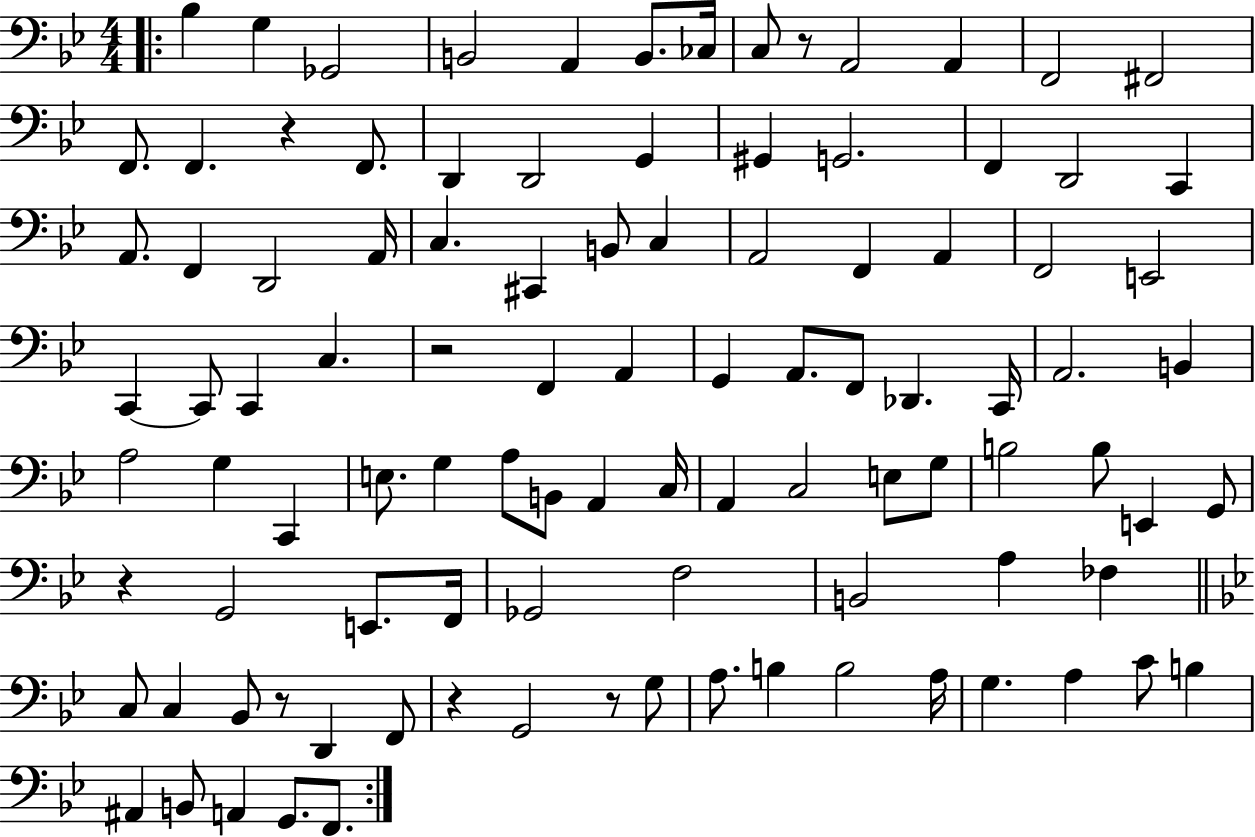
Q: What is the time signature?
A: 4/4